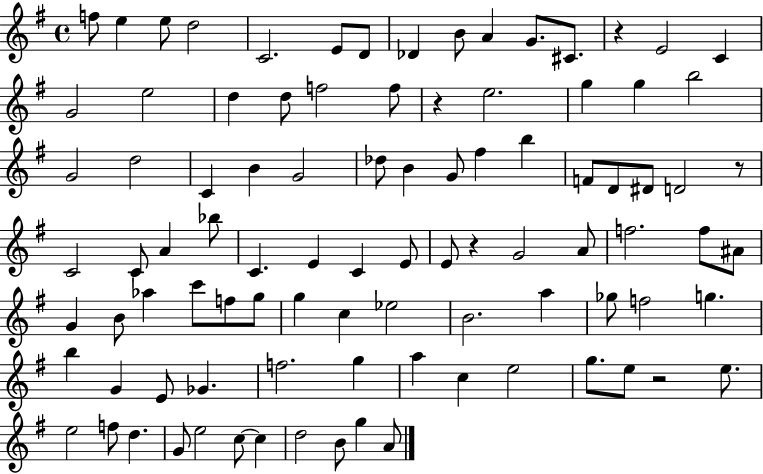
{
  \clef treble
  \time 4/4
  \defaultTimeSignature
  \key g \major
  f''8 e''4 e''8 d''2 | c'2. e'8 d'8 | des'4 b'8 a'4 g'8. cis'8. | r4 e'2 c'4 | \break g'2 e''2 | d''4 d''8 f''2 f''8 | r4 e''2. | g''4 g''4 b''2 | \break g'2 d''2 | c'4 b'4 g'2 | des''8 b'4 g'8 fis''4 b''4 | f'8 d'8 dis'8 d'2 r8 | \break c'2 c'8 a'4 bes''8 | c'4. e'4 c'4 e'8 | e'8 r4 g'2 a'8 | f''2. f''8 ais'8 | \break g'4 b'8 aes''4 c'''8 f''8 g''8 | g''4 c''4 ees''2 | b'2. a''4 | ges''8 f''2 g''4. | \break b''4 g'4 e'8 ges'4. | f''2. g''4 | a''4 c''4 e''2 | g''8. e''8 r2 e''8. | \break e''2 f''8 d''4. | g'8 e''2 c''8~ c''4 | d''2 b'8 g''4 a'8 | \bar "|."
}